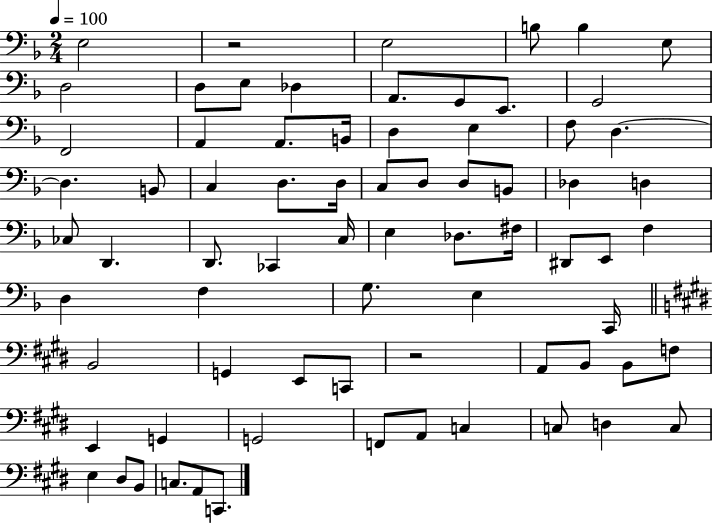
E3/h R/h E3/h B3/e B3/q E3/e D3/h D3/e E3/e Db3/q A2/e. G2/e E2/e. G2/h F2/h A2/q A2/e. B2/s D3/q E3/q F3/e D3/q. D3/q. B2/e C3/q D3/e. D3/s C3/e D3/e D3/e B2/e Db3/q D3/q Cb3/e D2/q. D2/e. Cb2/q C3/s E3/q Db3/e. F#3/s D#2/e E2/e F3/q D3/q F3/q G3/e. E3/q C2/s B2/h G2/q E2/e C2/e R/h A2/e B2/e B2/e F3/e E2/q G2/q G2/h F2/e A2/e C3/q C3/e D3/q C3/e E3/q D#3/e B2/e C3/e. A2/e C2/e.